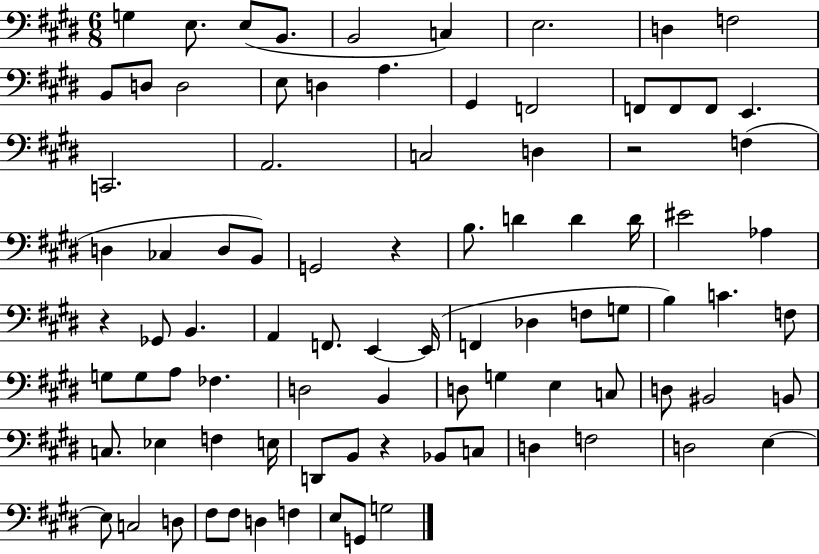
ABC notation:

X:1
T:
M:6/8
L:1/8
K:E clef=bass
=G,2 E,3/2 (E, B,,3/2 | B,,4 =C,2) | E,6 | =D,2 =F,4 |
B,, =D, =D,4 | E, =D,2 A,3 | G,,2 =F,,4 | =F,, =F,, =F,, E,,3 |
=C,,6 | A,,6 | =C,4 =D,2 | z4 (=F,2 |
=D,2 _C,2 =D, B,,) | =G,,4 z2 | B,3/2 =D2 =D2 =D/2 | ^E4 _A,2 |
z2 _G,, B,,3 | A,,2 =F,,3/2 E,,2- (E,,/2 | =F,,2 _D,2 =F, =G, | B,2) =C3 =F, |
=G, =G, A, _F,3 | =D,4 B,,2 | =D, =G,2 E,2 =C, | =D, ^B,,4 =B,, |
=C,3/2 _E,2 =F,2 =E,/2 | =D,, B,, z2 _B,, =C, | =D,2 =F,4 | =D,4 E,2- |
E, =C,4 =D, | F, F, =D,2 =F,2 | E, =G,, =G,4 |]